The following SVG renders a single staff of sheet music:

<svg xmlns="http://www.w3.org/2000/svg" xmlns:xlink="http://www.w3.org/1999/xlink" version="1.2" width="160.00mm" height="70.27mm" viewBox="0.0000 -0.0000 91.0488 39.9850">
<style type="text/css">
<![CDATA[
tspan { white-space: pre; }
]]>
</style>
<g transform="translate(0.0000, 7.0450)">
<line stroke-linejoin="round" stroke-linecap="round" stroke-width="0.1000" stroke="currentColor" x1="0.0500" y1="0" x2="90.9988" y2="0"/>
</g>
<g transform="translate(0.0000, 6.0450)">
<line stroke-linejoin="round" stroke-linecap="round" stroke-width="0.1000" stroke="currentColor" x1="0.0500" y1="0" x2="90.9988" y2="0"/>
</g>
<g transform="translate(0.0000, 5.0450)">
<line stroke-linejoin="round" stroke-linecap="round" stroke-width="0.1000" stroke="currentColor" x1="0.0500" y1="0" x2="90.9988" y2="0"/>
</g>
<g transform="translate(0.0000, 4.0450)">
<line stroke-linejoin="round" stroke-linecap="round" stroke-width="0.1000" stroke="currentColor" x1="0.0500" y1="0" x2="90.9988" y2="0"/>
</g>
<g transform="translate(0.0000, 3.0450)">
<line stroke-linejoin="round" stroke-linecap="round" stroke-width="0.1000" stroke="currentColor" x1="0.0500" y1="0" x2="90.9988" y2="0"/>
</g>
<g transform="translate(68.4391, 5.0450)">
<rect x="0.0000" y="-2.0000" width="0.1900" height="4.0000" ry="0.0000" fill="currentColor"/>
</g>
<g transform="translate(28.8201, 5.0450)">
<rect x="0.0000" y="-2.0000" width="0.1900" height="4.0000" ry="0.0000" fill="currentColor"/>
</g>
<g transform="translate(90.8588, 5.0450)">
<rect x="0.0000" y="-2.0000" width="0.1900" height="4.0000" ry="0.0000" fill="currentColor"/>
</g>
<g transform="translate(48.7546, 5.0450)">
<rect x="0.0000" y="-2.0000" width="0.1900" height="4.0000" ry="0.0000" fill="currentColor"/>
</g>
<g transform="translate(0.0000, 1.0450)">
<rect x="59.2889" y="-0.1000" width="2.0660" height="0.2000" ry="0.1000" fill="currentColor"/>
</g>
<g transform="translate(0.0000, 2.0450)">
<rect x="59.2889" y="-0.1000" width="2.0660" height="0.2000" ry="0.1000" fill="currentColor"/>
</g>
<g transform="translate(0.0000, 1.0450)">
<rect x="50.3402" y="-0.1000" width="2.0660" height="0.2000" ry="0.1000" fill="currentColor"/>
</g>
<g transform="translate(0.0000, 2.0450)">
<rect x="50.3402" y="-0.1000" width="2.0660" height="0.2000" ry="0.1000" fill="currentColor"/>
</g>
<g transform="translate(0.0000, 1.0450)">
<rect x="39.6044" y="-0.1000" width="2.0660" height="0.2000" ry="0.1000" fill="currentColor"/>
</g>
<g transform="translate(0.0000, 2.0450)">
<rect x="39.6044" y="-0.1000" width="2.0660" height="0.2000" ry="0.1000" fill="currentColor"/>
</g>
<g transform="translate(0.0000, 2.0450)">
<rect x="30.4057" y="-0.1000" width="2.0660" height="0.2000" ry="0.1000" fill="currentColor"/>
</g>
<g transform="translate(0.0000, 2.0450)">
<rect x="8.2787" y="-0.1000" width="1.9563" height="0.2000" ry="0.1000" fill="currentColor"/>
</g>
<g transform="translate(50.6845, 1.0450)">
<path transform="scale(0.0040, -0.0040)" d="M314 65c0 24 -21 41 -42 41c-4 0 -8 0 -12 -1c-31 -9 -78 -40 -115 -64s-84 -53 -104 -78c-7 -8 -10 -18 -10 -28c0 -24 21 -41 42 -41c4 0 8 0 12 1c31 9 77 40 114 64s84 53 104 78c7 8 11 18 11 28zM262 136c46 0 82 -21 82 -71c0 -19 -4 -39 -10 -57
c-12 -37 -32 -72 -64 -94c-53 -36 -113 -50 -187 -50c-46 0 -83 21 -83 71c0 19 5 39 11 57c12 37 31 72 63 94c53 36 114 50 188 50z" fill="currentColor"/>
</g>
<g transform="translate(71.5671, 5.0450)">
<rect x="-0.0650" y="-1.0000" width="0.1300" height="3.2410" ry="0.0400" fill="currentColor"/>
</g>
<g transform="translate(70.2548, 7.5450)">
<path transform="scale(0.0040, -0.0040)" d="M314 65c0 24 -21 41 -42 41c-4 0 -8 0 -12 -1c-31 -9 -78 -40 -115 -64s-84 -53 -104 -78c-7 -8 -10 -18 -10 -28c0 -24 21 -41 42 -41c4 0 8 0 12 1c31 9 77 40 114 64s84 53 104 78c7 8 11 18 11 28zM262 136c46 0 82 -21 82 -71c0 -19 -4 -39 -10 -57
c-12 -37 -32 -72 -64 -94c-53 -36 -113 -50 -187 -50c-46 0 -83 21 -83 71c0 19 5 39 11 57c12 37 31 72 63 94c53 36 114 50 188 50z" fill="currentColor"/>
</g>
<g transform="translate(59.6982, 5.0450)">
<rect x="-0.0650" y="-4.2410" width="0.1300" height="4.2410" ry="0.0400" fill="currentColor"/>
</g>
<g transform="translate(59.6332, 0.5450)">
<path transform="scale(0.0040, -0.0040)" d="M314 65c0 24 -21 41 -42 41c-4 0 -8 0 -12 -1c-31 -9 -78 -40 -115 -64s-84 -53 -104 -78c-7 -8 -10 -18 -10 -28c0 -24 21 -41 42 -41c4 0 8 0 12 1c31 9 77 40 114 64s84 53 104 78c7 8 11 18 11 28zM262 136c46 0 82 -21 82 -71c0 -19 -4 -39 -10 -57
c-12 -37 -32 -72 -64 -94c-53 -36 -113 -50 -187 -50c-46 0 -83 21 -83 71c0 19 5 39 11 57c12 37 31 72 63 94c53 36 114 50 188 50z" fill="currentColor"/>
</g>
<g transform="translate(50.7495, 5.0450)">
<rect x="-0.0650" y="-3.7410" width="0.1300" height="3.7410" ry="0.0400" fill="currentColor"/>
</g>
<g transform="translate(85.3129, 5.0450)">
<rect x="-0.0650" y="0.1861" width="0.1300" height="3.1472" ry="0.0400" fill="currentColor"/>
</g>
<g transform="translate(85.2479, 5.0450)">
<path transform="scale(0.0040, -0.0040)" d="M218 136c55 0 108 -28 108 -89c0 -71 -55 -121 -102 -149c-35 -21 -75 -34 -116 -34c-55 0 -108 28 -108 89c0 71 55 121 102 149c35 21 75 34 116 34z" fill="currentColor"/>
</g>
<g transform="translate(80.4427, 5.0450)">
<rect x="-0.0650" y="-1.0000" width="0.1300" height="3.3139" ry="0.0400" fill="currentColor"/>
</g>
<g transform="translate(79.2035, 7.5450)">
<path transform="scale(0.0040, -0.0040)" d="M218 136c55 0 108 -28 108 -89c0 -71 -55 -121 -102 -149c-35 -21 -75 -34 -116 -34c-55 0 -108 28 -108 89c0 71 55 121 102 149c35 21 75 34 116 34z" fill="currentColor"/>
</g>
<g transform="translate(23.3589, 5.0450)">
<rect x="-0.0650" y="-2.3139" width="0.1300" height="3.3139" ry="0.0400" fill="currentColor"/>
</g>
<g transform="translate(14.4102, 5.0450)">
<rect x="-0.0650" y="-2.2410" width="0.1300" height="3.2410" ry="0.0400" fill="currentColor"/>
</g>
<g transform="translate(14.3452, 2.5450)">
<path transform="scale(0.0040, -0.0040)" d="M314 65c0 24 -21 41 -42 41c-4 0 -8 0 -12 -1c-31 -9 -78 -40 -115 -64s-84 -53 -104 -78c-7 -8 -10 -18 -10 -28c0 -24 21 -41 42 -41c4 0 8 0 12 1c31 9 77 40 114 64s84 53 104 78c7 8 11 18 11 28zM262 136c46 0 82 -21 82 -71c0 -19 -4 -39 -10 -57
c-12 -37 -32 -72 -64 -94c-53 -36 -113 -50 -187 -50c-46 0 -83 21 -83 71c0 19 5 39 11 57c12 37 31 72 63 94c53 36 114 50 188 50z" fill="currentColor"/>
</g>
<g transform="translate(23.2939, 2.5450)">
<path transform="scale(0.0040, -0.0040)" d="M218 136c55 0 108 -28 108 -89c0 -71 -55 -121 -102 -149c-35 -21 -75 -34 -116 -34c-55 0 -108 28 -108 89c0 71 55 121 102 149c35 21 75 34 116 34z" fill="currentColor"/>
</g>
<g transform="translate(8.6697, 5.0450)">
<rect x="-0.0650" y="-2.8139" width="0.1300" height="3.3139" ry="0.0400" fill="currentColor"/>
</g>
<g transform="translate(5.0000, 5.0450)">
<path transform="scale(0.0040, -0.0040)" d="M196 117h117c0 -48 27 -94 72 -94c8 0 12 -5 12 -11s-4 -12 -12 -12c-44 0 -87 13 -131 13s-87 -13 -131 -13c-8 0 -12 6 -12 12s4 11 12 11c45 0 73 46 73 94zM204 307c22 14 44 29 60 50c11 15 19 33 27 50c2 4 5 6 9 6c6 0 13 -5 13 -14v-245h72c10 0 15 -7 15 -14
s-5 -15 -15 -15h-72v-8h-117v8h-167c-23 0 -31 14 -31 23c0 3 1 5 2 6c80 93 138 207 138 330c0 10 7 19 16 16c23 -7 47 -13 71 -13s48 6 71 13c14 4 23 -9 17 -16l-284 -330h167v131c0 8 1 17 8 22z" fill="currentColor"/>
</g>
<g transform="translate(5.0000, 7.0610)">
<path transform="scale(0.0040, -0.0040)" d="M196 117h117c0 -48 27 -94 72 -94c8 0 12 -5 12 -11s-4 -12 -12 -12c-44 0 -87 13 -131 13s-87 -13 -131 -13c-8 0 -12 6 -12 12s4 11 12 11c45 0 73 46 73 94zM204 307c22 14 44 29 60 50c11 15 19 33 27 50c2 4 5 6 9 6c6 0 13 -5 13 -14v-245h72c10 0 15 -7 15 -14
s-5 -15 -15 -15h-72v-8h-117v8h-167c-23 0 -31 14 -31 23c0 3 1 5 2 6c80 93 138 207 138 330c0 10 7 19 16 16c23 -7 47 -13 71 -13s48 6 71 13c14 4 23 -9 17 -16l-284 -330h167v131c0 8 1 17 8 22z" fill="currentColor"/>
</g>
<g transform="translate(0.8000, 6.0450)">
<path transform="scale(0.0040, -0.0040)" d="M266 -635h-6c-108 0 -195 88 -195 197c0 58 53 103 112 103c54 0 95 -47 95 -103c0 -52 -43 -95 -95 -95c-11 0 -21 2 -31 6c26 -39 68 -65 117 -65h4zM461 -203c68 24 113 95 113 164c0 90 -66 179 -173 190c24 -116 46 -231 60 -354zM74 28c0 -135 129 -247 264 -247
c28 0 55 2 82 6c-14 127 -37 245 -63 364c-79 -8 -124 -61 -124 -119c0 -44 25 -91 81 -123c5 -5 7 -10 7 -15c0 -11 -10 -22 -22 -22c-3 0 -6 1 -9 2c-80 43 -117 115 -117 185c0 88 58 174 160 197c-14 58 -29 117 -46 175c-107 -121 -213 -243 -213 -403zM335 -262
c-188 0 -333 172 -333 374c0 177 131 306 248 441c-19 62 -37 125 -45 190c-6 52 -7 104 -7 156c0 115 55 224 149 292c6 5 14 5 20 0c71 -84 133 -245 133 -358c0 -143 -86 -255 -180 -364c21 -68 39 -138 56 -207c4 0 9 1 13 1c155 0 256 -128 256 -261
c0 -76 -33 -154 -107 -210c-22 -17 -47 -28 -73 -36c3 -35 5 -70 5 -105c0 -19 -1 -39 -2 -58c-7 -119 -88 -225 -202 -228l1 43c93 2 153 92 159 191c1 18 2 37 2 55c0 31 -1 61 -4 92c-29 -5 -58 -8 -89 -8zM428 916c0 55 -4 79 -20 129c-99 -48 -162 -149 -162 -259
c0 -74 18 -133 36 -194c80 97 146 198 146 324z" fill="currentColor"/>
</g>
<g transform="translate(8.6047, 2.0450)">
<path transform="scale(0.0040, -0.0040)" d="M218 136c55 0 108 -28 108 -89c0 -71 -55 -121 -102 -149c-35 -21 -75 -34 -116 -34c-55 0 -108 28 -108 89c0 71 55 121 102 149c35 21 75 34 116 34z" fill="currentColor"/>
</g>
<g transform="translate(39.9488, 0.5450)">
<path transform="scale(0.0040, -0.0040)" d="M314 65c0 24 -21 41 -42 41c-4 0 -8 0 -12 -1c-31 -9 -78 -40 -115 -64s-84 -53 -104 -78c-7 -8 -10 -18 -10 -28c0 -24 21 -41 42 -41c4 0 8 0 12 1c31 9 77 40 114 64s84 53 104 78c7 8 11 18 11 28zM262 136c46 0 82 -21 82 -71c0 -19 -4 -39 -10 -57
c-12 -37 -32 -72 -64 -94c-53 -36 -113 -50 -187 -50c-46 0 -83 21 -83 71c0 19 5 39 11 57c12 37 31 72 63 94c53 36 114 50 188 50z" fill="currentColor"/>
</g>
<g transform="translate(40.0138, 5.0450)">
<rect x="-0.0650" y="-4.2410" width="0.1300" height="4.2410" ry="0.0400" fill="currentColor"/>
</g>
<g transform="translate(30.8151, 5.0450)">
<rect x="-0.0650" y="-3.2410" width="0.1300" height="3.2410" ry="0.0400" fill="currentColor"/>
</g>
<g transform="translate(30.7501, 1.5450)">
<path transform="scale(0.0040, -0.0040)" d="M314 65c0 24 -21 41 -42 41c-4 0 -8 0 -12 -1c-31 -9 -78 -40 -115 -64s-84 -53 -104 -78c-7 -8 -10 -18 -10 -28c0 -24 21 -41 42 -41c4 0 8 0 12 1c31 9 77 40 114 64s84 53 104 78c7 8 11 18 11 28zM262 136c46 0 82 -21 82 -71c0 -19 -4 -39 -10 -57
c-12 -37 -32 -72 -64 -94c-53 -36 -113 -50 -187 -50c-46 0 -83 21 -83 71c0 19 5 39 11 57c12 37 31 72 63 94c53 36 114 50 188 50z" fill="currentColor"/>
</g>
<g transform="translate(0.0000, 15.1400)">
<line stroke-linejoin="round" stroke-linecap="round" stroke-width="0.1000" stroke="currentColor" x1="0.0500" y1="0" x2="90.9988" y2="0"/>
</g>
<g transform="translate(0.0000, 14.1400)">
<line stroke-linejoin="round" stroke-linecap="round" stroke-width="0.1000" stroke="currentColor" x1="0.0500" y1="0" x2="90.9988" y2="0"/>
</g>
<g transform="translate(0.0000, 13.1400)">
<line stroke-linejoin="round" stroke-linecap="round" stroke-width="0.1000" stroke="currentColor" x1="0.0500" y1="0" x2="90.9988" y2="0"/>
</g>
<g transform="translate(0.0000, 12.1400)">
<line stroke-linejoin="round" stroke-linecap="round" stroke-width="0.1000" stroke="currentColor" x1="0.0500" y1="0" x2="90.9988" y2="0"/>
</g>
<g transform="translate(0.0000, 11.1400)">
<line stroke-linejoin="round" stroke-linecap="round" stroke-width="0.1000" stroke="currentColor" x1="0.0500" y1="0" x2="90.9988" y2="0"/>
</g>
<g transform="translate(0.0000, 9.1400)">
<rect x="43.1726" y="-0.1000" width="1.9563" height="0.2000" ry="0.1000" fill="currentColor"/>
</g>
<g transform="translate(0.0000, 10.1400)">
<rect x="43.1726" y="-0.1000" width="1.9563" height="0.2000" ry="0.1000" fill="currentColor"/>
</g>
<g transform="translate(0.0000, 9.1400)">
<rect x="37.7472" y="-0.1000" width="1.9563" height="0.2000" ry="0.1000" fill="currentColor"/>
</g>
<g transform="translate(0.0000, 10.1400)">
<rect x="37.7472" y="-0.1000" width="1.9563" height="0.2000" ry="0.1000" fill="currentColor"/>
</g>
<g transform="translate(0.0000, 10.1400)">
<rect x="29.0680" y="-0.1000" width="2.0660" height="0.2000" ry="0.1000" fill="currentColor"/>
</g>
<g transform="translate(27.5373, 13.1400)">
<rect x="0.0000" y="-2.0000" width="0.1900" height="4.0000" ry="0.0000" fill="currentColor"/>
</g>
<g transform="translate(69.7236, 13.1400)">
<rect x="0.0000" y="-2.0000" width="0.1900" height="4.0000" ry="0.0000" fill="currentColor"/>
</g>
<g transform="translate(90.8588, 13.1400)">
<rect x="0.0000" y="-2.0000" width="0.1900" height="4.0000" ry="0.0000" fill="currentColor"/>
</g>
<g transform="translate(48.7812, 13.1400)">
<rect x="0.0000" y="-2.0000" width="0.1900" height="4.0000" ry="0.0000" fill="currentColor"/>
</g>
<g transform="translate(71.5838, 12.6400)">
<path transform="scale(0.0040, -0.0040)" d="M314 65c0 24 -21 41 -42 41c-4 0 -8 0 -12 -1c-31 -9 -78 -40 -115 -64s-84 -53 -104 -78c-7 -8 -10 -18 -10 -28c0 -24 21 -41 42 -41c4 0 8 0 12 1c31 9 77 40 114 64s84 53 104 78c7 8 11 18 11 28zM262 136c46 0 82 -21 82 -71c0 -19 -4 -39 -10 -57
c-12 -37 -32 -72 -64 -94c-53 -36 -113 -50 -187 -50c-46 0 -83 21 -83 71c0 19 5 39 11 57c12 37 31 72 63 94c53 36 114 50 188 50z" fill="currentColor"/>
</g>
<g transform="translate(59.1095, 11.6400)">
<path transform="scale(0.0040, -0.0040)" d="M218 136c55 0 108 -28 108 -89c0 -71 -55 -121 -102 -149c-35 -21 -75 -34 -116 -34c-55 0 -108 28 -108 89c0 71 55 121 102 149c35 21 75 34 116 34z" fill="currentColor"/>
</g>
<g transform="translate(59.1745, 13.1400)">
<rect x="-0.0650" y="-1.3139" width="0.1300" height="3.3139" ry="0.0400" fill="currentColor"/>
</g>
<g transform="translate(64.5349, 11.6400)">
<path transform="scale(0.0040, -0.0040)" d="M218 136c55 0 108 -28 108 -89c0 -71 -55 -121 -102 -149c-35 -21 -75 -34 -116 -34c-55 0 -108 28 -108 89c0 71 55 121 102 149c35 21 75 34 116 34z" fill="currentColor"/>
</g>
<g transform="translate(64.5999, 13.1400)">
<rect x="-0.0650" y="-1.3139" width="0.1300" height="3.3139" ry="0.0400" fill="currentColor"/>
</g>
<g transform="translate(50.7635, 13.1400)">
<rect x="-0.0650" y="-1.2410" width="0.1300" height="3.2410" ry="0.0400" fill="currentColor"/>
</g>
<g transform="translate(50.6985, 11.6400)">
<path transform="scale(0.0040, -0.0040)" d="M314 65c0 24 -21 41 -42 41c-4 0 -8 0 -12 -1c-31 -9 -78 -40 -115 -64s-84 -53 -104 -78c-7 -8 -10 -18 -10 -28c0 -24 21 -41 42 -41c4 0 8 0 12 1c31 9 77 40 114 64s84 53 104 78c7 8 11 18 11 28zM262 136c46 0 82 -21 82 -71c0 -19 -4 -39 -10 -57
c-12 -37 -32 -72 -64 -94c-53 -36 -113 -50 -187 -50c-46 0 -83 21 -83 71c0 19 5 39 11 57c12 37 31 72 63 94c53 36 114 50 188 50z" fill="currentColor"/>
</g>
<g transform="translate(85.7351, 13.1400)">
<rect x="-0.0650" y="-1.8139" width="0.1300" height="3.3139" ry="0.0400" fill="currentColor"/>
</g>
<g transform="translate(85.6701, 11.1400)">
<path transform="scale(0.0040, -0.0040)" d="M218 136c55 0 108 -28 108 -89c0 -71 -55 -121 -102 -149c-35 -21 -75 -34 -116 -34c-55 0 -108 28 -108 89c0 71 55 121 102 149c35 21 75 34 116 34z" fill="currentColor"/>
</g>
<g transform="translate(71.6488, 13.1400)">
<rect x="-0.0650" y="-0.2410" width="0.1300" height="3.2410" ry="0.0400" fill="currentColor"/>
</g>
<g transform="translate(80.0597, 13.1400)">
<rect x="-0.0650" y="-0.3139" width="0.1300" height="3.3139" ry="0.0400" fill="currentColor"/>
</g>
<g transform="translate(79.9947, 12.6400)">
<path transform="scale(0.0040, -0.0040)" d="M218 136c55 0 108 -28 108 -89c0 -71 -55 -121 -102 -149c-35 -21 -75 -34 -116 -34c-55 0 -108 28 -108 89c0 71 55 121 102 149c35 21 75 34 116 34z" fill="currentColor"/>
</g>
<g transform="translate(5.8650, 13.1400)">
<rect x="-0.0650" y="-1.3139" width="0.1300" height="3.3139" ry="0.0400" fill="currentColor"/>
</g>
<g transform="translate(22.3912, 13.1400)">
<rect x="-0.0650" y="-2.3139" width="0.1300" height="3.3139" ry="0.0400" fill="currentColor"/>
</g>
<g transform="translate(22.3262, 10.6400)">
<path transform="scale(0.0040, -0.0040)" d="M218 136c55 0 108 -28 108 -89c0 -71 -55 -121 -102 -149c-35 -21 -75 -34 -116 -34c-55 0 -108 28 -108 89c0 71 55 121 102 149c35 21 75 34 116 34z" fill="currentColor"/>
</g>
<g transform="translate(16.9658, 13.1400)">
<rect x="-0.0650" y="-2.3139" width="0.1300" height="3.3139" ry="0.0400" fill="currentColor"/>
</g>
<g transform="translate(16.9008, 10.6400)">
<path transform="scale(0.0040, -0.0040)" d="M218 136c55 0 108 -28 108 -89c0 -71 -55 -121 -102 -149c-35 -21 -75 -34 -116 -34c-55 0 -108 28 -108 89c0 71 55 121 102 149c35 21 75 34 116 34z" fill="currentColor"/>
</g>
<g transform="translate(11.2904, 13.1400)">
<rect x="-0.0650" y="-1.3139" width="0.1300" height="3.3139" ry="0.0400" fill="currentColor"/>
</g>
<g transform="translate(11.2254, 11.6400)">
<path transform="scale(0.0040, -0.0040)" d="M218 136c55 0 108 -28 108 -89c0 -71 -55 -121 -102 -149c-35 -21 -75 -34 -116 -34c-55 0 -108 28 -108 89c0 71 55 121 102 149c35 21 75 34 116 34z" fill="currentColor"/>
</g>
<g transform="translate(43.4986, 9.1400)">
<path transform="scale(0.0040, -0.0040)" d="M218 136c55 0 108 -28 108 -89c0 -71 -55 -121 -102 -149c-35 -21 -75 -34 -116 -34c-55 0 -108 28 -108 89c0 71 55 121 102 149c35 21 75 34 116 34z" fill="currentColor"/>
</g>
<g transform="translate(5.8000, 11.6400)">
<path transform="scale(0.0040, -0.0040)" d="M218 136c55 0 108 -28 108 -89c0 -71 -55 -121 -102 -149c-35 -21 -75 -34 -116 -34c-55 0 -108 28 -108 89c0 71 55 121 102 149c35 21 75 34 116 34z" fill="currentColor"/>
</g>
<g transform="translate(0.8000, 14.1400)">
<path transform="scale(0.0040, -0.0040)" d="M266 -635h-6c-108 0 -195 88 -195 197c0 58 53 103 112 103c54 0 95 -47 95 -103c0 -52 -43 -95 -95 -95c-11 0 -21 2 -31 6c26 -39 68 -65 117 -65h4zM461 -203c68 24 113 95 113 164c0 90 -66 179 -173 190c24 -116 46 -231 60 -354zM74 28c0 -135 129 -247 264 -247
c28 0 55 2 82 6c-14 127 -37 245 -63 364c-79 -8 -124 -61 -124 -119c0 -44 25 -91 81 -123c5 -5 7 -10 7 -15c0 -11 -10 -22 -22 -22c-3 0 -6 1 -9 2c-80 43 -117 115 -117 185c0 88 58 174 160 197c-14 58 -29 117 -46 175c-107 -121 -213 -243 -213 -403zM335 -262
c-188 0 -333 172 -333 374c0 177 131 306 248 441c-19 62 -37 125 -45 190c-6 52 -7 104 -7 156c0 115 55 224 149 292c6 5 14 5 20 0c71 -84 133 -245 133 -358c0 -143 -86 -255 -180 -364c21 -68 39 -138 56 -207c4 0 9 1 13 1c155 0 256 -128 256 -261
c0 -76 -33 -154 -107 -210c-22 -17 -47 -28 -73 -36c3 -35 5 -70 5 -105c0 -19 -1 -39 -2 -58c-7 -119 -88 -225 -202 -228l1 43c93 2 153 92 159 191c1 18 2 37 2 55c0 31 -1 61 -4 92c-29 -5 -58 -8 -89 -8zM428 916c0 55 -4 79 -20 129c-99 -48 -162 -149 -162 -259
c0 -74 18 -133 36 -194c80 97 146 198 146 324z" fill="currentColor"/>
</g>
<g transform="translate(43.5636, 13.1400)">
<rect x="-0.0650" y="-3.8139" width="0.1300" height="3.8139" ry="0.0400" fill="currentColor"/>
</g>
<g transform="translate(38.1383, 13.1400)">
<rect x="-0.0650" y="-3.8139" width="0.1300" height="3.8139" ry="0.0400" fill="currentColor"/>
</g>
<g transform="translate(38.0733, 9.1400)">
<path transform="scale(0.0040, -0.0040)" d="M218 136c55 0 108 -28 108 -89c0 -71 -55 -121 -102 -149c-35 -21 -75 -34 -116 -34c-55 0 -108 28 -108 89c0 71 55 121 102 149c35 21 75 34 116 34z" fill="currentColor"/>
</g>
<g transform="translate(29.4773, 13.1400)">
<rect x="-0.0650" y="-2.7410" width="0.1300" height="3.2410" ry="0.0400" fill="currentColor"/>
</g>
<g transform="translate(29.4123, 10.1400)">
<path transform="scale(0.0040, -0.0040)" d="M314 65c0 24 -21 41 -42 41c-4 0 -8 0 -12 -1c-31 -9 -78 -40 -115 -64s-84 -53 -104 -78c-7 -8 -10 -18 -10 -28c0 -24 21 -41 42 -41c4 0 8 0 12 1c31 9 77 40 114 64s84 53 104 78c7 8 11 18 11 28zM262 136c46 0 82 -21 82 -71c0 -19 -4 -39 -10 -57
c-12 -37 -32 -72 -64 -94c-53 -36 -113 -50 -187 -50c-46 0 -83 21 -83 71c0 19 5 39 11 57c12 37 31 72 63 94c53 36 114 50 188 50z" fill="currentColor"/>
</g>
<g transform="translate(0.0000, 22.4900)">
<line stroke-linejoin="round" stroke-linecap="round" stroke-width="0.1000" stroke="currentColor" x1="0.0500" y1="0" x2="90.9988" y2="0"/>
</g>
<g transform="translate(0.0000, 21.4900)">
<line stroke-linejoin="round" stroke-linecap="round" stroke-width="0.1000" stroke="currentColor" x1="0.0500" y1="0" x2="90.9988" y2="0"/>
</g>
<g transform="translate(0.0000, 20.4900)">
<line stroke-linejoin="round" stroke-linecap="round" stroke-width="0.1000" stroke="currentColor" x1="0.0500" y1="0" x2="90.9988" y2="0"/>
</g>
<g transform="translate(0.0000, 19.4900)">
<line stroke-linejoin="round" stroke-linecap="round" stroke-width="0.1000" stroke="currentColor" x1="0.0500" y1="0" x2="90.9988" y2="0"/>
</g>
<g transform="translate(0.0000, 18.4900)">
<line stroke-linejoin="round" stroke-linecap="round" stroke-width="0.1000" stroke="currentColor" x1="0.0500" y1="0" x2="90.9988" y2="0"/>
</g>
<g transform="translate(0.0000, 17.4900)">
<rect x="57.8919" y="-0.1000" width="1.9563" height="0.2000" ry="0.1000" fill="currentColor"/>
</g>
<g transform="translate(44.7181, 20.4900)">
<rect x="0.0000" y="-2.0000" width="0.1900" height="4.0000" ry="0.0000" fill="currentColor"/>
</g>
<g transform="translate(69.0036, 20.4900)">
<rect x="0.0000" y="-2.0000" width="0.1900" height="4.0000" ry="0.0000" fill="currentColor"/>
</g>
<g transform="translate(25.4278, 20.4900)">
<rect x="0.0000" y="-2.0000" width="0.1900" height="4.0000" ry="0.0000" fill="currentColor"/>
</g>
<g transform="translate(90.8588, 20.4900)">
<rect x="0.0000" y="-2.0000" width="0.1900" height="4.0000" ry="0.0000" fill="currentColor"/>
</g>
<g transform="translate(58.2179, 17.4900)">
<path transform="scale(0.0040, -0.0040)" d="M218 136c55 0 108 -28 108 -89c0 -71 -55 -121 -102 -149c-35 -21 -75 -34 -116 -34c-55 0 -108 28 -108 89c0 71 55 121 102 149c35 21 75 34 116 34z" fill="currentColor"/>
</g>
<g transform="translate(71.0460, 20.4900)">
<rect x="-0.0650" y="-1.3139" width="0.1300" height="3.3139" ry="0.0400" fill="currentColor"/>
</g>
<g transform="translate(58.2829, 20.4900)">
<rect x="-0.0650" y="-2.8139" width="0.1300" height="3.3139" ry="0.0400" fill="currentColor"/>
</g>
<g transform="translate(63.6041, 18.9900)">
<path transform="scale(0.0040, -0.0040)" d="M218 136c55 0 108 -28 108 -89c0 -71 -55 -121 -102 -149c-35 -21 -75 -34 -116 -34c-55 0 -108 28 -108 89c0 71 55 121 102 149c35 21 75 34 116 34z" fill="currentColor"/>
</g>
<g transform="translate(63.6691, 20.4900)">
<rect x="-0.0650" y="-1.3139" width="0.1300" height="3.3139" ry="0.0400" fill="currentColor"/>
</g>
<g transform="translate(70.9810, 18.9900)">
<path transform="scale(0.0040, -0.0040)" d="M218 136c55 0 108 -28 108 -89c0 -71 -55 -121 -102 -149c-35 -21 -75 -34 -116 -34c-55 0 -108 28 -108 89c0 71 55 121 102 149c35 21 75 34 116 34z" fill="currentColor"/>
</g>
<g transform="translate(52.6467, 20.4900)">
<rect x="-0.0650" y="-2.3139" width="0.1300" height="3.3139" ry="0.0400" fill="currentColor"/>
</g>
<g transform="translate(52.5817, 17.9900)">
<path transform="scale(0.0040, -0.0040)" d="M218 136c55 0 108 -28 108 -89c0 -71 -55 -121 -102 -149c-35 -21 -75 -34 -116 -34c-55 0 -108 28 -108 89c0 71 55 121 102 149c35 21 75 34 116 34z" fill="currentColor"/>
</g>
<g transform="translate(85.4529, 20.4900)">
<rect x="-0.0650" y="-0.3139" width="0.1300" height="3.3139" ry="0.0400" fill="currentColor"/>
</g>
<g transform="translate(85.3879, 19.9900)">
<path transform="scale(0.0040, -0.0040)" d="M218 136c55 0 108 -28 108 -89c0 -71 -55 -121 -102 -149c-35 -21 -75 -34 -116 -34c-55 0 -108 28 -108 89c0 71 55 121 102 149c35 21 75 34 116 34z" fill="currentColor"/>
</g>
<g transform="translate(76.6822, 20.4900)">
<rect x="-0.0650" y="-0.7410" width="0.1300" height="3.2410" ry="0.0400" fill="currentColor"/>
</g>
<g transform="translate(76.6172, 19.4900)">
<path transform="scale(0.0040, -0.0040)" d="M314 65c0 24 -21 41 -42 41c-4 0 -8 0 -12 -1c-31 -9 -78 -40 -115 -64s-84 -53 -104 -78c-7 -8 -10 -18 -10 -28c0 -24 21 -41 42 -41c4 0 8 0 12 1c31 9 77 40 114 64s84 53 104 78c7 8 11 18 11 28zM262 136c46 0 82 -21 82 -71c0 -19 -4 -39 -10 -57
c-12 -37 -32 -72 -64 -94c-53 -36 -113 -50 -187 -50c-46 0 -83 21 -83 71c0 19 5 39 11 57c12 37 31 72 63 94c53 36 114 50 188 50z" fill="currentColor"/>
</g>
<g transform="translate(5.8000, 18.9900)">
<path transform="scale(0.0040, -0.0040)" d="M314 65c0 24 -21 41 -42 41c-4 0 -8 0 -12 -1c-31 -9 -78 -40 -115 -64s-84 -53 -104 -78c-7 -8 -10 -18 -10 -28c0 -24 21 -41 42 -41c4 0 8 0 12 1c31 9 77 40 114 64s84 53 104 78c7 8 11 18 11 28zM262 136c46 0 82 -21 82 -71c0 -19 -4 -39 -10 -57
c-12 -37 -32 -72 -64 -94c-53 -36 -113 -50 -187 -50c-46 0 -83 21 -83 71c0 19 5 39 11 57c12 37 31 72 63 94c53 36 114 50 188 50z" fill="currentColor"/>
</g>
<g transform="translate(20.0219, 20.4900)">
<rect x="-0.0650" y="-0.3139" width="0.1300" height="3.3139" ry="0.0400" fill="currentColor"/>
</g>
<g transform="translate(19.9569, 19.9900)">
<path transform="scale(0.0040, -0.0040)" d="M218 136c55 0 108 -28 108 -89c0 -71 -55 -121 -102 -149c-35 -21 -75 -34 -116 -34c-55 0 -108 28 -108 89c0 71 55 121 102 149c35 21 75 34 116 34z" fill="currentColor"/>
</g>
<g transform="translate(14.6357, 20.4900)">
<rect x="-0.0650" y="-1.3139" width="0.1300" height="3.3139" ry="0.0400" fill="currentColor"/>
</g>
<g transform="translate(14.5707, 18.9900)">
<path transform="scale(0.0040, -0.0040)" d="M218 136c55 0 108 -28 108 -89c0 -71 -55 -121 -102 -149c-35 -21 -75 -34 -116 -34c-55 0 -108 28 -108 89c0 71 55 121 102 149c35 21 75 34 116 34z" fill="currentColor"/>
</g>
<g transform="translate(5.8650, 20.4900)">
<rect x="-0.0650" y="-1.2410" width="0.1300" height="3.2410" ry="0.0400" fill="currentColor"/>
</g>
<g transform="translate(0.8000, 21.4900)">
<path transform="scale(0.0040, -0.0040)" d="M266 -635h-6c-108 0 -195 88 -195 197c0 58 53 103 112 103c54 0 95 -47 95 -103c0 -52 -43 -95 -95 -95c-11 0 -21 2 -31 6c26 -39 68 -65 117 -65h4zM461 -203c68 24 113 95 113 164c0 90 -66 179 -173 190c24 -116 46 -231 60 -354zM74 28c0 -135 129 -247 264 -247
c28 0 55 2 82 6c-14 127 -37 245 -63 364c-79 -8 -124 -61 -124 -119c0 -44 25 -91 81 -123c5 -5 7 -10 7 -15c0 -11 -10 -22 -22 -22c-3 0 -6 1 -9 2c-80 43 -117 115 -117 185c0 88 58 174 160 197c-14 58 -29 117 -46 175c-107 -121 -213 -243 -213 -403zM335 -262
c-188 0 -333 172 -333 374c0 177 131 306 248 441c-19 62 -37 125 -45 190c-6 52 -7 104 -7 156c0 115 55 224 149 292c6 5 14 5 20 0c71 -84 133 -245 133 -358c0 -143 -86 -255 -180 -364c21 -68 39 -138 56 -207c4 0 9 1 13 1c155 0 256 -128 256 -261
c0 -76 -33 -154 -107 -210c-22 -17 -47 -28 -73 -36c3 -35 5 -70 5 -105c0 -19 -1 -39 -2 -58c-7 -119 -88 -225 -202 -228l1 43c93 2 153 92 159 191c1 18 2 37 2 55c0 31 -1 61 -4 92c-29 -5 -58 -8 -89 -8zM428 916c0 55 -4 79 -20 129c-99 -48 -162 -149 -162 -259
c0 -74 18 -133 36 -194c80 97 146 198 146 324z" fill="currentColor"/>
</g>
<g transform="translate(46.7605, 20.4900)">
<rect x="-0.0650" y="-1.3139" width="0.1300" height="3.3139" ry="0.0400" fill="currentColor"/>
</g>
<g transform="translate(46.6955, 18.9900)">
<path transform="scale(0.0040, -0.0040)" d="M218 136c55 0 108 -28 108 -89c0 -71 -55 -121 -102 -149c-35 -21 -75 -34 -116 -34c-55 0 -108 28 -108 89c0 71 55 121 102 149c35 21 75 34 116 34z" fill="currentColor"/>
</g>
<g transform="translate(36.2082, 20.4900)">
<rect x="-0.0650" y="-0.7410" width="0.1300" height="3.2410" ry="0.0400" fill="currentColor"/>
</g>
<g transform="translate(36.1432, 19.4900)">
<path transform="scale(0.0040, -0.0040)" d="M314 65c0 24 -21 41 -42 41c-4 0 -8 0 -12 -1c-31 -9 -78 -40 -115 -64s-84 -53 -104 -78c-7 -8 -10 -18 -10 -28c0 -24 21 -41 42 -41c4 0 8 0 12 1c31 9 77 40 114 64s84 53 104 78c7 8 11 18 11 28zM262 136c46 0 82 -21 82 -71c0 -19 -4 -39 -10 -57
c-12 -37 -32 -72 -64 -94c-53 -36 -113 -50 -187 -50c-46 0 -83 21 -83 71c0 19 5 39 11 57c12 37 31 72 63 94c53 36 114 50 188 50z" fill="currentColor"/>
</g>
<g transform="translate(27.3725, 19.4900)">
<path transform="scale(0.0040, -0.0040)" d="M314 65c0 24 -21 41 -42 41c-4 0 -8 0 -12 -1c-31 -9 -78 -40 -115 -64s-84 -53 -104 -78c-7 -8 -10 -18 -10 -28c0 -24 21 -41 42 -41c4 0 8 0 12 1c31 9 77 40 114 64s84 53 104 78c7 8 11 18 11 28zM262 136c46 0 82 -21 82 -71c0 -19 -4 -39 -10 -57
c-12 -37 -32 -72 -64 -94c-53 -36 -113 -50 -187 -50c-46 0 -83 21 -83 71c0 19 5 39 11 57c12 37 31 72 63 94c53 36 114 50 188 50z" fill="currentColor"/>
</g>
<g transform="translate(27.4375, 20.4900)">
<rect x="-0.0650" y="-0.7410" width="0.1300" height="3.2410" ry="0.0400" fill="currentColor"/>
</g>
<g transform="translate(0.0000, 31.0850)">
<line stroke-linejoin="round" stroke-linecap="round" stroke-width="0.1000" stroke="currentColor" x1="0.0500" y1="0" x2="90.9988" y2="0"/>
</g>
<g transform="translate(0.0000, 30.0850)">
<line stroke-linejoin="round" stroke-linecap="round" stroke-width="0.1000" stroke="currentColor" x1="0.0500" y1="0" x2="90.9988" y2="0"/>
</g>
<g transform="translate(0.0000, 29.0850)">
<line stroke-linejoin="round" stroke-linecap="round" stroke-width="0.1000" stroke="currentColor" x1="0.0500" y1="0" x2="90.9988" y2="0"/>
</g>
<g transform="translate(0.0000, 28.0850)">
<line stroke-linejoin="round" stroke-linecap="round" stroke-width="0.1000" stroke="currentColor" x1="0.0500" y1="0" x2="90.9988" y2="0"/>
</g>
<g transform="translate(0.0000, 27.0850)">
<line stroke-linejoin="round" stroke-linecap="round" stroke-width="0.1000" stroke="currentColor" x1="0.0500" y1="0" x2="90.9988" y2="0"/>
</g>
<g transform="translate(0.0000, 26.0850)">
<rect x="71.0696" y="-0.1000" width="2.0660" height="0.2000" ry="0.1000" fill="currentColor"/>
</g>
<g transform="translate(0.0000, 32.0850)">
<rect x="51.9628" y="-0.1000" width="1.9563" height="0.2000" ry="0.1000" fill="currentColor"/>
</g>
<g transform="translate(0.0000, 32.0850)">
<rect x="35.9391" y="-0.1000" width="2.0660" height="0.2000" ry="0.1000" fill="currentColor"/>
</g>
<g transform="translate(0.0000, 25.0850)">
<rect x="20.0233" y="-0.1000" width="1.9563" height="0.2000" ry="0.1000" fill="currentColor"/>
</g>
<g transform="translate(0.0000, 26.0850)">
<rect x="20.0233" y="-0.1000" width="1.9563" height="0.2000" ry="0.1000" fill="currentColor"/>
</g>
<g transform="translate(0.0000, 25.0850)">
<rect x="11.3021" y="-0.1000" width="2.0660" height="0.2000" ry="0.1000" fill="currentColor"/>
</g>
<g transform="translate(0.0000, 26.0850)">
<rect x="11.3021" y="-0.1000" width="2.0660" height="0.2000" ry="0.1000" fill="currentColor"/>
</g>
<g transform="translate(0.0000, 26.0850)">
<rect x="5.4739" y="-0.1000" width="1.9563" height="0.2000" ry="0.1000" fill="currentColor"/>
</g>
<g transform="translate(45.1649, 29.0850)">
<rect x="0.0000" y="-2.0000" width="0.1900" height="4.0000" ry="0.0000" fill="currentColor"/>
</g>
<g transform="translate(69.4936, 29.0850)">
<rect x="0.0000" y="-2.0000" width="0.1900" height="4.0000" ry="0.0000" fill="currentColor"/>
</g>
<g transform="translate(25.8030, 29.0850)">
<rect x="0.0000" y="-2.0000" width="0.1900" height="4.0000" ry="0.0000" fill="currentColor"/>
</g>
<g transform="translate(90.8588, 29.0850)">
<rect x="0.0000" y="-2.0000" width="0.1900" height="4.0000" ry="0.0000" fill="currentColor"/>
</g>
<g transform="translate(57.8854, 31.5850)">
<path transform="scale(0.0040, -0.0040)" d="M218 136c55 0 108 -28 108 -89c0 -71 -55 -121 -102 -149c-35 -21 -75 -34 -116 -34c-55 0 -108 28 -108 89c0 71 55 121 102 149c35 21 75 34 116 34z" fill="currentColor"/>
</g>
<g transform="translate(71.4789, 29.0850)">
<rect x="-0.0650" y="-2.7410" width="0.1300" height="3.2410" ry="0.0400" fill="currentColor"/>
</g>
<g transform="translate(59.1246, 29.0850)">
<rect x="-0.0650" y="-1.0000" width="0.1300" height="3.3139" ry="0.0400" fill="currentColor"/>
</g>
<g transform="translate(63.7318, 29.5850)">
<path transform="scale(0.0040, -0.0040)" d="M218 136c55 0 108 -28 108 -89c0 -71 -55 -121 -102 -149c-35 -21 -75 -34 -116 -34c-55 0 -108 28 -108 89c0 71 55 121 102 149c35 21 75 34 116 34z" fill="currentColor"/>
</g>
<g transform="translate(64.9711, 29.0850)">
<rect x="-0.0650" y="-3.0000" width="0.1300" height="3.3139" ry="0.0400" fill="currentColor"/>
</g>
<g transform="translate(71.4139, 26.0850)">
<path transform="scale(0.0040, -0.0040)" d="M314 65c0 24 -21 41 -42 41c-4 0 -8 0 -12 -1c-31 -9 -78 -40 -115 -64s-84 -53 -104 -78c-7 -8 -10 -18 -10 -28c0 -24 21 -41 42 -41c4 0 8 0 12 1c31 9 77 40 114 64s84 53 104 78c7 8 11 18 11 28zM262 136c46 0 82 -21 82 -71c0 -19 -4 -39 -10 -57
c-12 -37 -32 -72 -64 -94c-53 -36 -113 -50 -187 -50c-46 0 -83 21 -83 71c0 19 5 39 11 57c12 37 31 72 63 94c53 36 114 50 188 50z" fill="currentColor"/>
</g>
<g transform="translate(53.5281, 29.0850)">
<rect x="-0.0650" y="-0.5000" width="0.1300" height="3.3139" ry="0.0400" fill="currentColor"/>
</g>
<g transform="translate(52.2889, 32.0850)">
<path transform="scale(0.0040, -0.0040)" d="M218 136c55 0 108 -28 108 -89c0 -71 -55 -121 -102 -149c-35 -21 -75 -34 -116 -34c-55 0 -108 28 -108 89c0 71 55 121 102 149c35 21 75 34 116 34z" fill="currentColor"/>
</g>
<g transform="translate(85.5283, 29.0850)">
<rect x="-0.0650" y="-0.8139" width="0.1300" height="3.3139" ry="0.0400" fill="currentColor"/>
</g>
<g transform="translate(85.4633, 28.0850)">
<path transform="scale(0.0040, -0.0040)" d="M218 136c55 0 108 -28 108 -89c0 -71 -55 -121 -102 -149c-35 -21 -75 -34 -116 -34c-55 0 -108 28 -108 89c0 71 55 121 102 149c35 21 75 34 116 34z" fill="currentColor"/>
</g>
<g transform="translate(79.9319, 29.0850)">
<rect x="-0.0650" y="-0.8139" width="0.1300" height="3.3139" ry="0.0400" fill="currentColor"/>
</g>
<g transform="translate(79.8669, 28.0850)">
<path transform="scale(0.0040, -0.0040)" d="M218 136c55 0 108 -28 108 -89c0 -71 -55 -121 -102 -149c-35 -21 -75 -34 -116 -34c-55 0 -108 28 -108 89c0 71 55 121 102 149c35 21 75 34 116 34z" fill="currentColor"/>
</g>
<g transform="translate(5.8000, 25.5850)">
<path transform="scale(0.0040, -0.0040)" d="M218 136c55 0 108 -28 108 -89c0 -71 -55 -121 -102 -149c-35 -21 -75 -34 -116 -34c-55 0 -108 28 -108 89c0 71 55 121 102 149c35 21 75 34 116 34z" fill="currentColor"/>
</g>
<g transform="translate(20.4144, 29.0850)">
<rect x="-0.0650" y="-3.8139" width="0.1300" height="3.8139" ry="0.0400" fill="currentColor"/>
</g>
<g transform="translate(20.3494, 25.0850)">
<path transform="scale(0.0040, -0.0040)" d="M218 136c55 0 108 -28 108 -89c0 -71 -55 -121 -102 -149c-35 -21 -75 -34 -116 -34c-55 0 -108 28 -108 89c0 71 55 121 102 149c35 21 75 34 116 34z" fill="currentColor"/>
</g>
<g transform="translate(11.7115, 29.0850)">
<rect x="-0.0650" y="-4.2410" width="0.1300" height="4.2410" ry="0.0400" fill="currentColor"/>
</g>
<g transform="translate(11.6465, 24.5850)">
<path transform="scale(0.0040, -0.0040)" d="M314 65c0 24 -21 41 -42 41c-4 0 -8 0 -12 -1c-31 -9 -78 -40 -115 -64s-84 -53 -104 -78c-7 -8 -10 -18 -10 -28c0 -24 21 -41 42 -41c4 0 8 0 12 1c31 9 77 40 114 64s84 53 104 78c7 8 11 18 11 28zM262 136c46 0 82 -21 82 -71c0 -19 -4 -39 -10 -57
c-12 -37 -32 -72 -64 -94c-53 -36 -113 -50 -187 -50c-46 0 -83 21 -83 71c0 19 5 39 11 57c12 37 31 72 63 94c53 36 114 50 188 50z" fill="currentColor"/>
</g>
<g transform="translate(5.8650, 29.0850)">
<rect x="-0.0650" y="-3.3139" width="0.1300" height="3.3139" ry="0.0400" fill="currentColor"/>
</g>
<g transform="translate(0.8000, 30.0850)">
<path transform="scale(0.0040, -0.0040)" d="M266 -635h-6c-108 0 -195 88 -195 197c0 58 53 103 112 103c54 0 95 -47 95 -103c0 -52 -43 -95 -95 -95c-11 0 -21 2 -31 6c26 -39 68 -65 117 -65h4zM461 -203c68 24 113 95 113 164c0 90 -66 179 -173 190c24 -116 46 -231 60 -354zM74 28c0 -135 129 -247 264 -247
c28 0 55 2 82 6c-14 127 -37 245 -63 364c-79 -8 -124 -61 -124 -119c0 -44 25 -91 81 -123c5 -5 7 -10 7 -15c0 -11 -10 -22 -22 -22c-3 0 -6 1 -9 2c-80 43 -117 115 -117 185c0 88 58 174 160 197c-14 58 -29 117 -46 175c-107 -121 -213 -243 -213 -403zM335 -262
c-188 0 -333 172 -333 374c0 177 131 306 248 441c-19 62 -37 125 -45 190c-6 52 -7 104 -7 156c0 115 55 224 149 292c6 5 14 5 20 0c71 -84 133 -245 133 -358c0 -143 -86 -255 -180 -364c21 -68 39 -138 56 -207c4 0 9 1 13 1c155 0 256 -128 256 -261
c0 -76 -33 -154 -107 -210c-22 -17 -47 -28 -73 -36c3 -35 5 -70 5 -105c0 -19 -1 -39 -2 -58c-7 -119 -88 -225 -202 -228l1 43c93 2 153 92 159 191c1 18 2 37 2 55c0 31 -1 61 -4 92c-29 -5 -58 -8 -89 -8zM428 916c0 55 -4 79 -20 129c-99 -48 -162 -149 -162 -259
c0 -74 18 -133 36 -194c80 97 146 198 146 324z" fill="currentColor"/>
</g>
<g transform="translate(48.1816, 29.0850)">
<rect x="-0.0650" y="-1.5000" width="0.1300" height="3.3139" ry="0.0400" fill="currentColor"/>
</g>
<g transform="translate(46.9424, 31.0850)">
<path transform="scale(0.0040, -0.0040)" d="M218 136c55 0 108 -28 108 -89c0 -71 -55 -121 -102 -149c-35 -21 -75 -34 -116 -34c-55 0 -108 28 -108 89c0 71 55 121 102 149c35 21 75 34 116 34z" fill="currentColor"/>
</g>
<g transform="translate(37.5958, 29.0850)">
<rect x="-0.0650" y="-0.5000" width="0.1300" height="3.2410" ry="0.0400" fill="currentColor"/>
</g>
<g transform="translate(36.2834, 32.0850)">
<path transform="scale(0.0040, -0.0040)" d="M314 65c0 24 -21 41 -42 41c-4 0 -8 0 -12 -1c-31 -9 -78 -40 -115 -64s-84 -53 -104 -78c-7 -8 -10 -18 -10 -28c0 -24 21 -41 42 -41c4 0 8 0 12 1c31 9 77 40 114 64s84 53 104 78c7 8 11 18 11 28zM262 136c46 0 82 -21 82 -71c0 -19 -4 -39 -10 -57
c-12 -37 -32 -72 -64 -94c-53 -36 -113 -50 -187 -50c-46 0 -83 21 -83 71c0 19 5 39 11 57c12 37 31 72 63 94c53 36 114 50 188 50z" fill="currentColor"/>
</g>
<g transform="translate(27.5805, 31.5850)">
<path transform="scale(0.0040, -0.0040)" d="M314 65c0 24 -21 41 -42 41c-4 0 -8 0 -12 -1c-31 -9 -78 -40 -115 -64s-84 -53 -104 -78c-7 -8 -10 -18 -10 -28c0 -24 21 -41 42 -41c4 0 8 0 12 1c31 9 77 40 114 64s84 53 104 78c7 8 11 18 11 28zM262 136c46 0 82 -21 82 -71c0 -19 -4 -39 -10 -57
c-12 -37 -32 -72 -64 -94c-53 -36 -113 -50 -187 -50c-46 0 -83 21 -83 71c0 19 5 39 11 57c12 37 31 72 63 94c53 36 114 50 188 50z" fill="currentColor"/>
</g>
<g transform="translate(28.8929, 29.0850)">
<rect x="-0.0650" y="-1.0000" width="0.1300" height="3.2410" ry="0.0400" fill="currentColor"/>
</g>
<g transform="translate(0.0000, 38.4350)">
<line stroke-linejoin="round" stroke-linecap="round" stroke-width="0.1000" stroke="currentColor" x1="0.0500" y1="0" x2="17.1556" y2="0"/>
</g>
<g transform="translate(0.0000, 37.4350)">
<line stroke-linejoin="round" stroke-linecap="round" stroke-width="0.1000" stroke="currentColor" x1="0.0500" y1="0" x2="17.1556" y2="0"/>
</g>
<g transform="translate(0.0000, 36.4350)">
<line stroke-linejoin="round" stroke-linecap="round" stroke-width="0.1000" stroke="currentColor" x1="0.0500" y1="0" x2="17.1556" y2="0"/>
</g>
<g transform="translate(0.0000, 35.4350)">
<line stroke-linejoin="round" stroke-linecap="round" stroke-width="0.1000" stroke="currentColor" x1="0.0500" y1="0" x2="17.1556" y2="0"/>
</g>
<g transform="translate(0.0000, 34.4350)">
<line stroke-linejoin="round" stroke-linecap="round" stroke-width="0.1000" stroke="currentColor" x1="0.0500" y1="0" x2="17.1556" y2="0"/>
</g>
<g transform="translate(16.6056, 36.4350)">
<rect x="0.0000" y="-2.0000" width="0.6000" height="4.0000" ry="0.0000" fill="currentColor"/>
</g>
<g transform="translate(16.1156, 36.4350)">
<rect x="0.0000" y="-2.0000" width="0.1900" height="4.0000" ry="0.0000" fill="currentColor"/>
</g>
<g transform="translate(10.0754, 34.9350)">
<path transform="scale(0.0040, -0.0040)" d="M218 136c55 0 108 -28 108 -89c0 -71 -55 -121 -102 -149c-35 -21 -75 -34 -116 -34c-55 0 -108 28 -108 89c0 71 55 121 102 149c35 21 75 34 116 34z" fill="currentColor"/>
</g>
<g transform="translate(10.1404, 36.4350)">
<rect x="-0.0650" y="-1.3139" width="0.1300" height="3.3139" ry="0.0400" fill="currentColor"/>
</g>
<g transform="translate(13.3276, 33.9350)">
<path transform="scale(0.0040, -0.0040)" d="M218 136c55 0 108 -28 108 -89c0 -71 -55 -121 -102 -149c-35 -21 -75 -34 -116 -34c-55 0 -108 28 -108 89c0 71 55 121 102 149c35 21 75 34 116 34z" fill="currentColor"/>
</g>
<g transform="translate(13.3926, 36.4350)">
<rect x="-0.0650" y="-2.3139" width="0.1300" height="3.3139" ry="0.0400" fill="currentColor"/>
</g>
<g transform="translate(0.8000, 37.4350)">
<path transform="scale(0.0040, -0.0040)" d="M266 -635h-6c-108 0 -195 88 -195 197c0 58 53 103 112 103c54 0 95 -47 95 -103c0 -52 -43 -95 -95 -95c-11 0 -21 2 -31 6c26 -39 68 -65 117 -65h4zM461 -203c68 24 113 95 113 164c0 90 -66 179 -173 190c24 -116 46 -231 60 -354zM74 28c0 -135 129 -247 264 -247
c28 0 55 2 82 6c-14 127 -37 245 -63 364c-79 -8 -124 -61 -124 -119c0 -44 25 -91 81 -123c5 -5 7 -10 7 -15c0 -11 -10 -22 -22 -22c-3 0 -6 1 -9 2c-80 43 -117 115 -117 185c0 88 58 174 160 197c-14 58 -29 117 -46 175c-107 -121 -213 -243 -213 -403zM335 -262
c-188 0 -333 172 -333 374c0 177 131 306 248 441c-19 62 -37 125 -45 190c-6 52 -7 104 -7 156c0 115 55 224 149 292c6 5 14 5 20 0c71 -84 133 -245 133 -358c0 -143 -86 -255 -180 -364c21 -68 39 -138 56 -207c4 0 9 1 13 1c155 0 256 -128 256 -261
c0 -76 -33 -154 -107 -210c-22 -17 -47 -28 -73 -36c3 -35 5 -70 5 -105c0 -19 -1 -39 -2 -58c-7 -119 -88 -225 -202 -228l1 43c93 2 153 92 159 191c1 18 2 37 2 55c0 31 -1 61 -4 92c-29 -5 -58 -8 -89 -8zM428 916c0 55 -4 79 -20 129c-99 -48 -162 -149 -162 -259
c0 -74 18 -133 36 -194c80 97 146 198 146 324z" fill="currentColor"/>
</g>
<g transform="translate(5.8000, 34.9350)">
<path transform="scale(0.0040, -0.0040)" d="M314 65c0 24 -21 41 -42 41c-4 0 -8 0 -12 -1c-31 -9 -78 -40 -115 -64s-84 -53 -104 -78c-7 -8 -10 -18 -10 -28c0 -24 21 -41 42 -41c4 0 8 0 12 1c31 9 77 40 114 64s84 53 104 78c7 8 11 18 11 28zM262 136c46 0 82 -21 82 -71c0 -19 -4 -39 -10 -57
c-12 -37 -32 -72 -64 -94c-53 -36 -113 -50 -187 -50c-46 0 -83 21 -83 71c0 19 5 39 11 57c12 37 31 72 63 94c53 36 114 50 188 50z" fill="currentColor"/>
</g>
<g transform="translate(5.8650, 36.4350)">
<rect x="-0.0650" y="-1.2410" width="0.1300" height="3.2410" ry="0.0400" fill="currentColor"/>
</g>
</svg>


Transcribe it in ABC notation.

X:1
T:
M:4/4
L:1/8
K:C
a2 g4 g2 | b4 d'4 | c'4 d'4 | D4 D2 B2 |
e2 e2 g2 g2 | a4 c'2 c'2 | e4 e2 e2 | c4 c2 f2 |
e4 e2 c2 | d4 d4 | e2 g2 a2 e2 | e2 d4 c2 |
b2 d'4 c'2 | D4 C4 | E2 C2 D2 A2 | a4 d2 d2 |
e4 e2 g2 |]